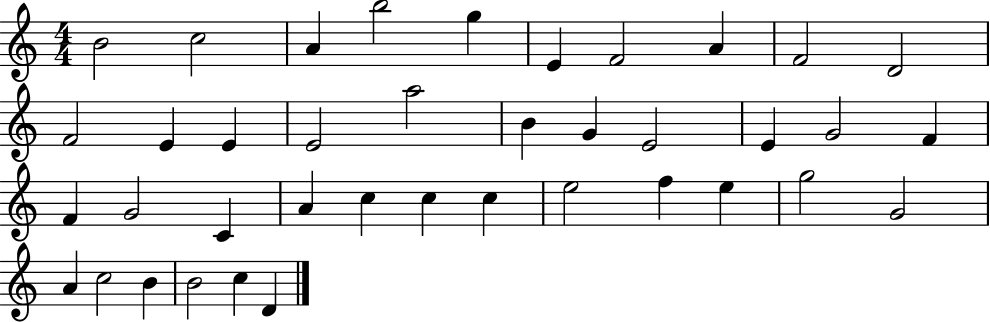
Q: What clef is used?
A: treble